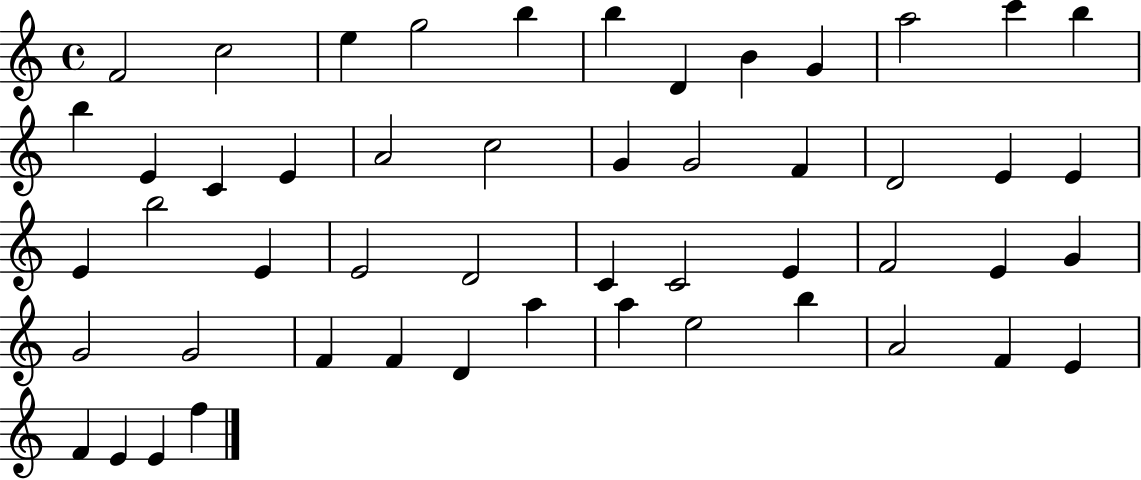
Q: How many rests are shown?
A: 0